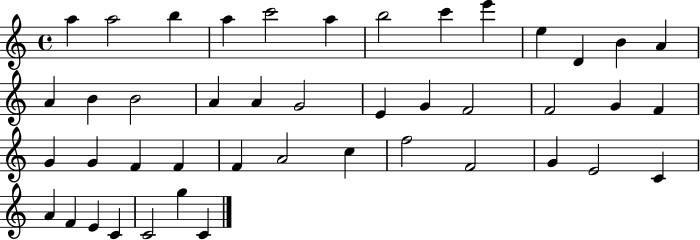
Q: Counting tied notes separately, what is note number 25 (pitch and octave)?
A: F4